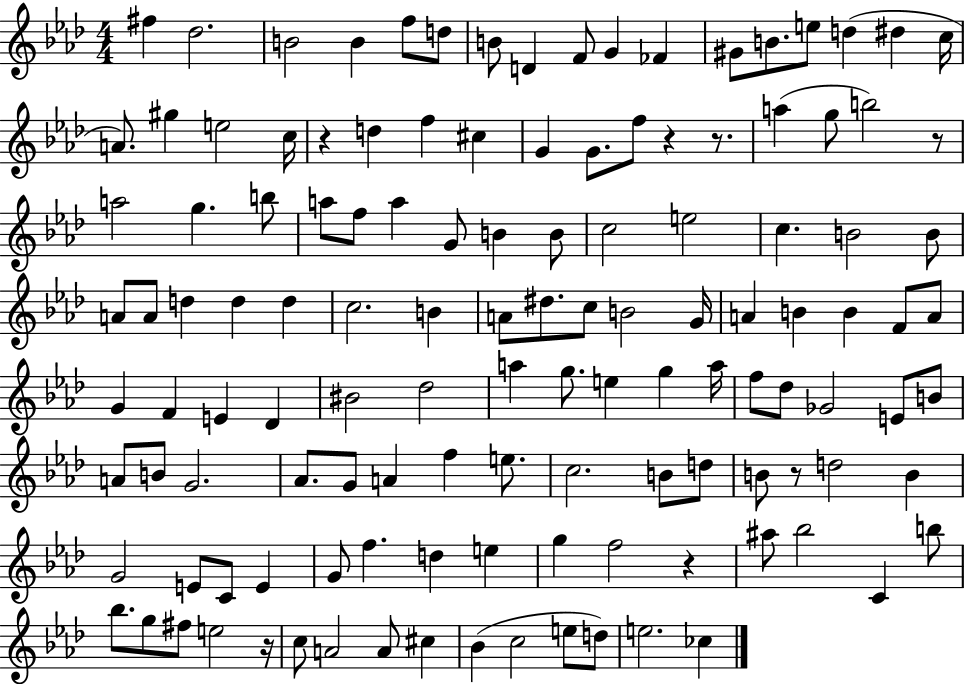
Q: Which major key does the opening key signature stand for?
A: Ab major